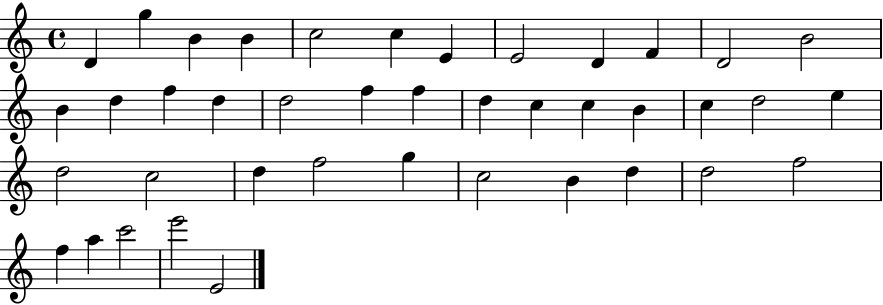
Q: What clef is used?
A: treble